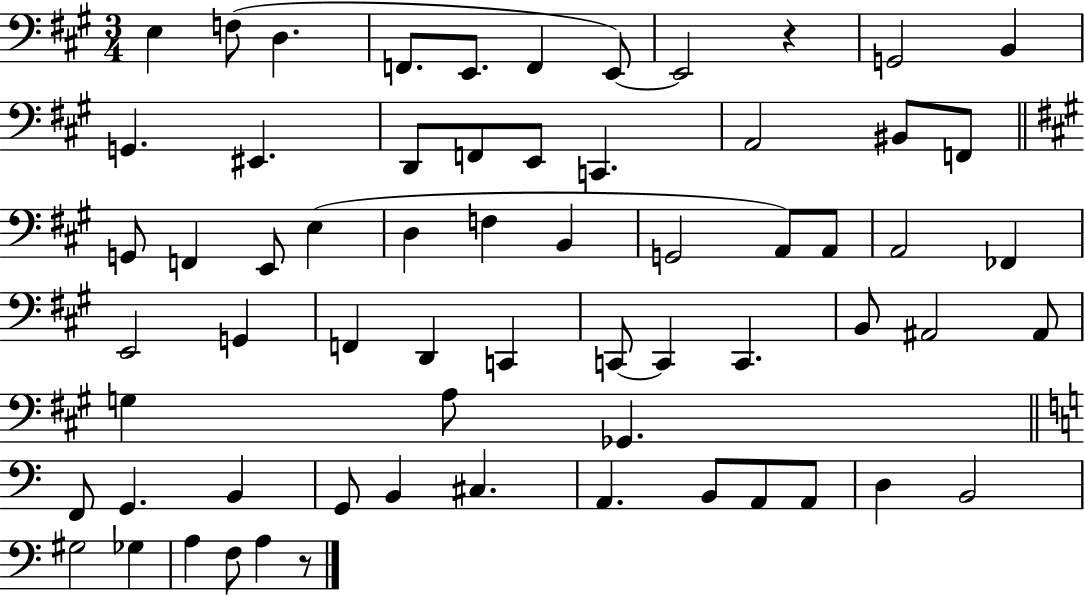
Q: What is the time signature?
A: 3/4